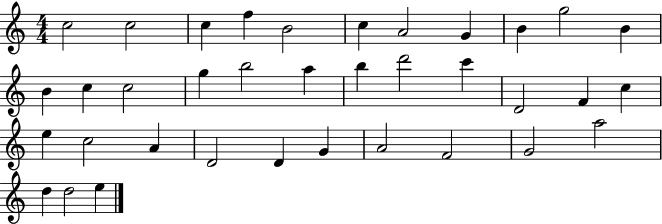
X:1
T:
M:4/4
L:1/8
K:C
c4 c4 | c2 f2 B4 | c2 A4 G2 | B2 g4 B2 |
B2 c2 c4 | g2 b4 a2 | b2 d'4 c'2 | D4 F2 c2 |
e2 c4 A2 | D4 D2 G2 | A4 F4 | G4 a4 |
d2 d4 e2 |]